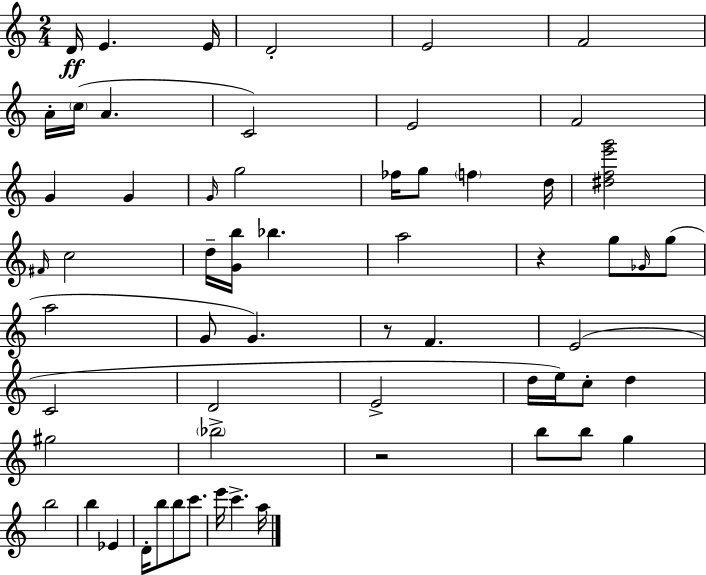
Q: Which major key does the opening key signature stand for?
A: C major